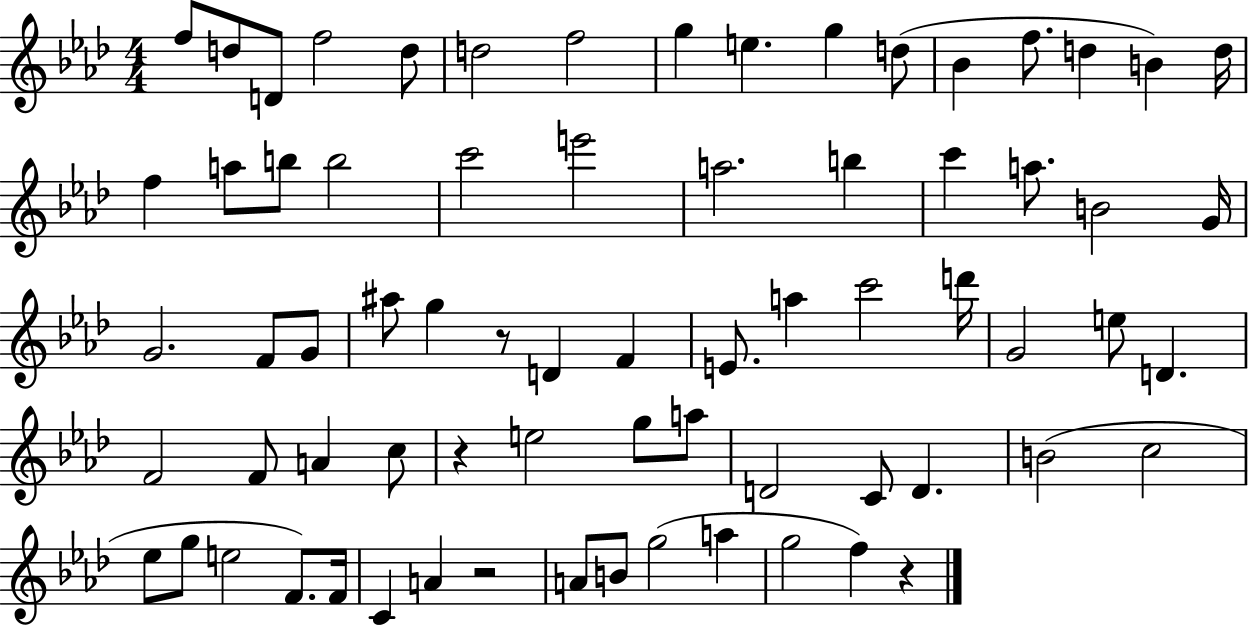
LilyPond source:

{
  \clef treble
  \numericTimeSignature
  \time 4/4
  \key aes \major
  f''8 d''8 d'8 f''2 d''8 | d''2 f''2 | g''4 e''4. g''4 d''8( | bes'4 f''8. d''4 b'4) d''16 | \break f''4 a''8 b''8 b''2 | c'''2 e'''2 | a''2. b''4 | c'''4 a''8. b'2 g'16 | \break g'2. f'8 g'8 | ais''8 g''4 r8 d'4 f'4 | e'8. a''4 c'''2 d'''16 | g'2 e''8 d'4. | \break f'2 f'8 a'4 c''8 | r4 e''2 g''8 a''8 | d'2 c'8 d'4. | b'2( c''2 | \break ees''8 g''8 e''2 f'8.) f'16 | c'4 a'4 r2 | a'8 b'8 g''2( a''4 | g''2 f''4) r4 | \break \bar "|."
}